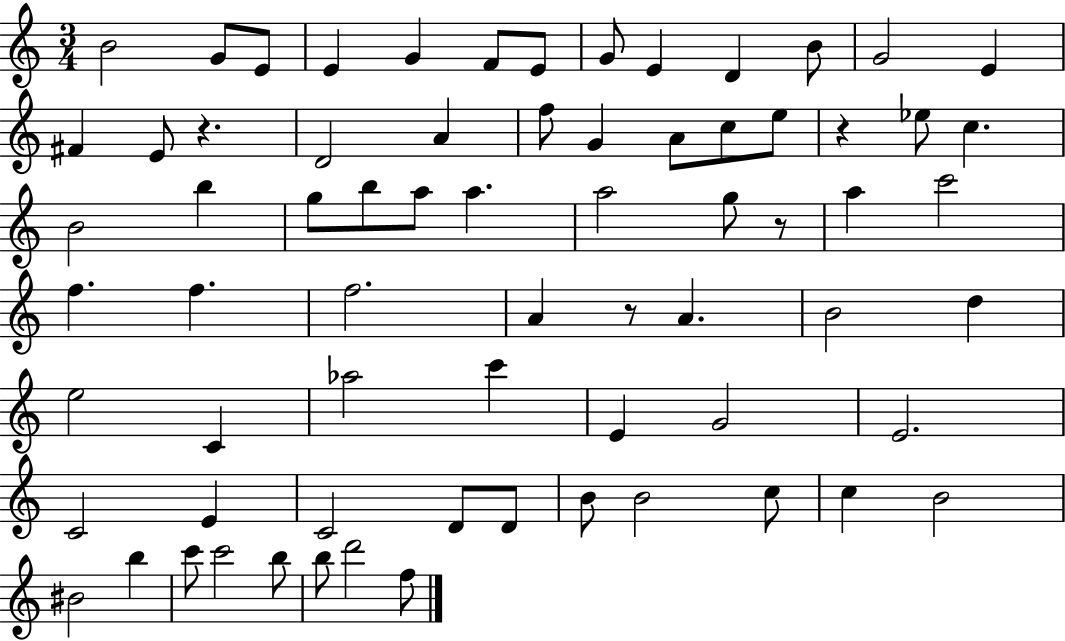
{
  \clef treble
  \numericTimeSignature
  \time 3/4
  \key c \major
  b'2 g'8 e'8 | e'4 g'4 f'8 e'8 | g'8 e'4 d'4 b'8 | g'2 e'4 | \break fis'4 e'8 r4. | d'2 a'4 | f''8 g'4 a'8 c''8 e''8 | r4 ees''8 c''4. | \break b'2 b''4 | g''8 b''8 a''8 a''4. | a''2 g''8 r8 | a''4 c'''2 | \break f''4. f''4. | f''2. | a'4 r8 a'4. | b'2 d''4 | \break e''2 c'4 | aes''2 c'''4 | e'4 g'2 | e'2. | \break c'2 e'4 | c'2 d'8 d'8 | b'8 b'2 c''8 | c''4 b'2 | \break bis'2 b''4 | c'''8 c'''2 b''8 | b''8 d'''2 f''8 | \bar "|."
}